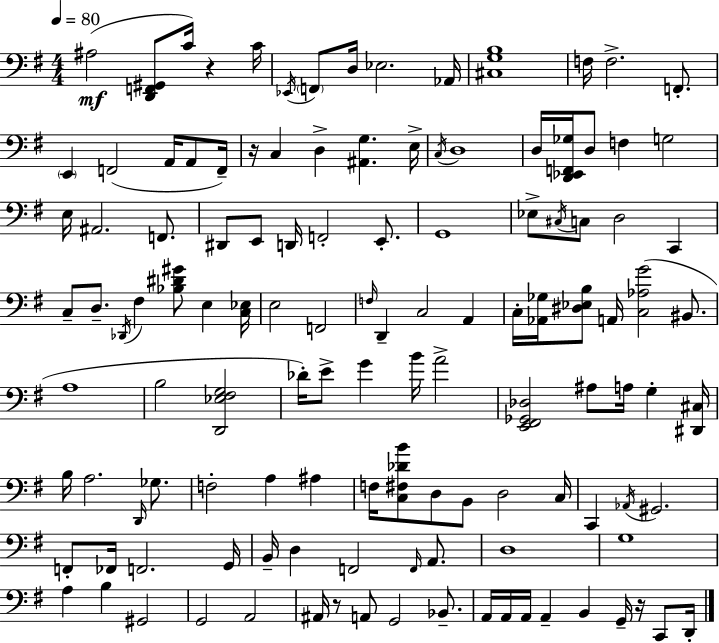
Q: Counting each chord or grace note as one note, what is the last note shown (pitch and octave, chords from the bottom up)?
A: D2